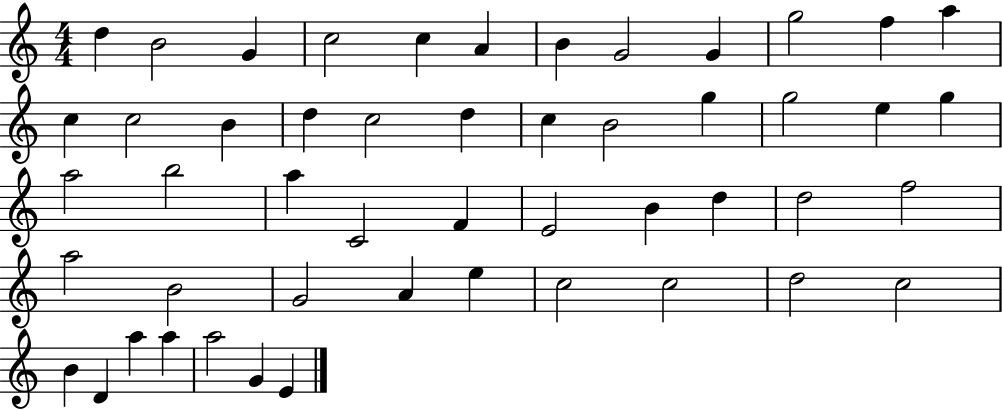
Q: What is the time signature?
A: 4/4